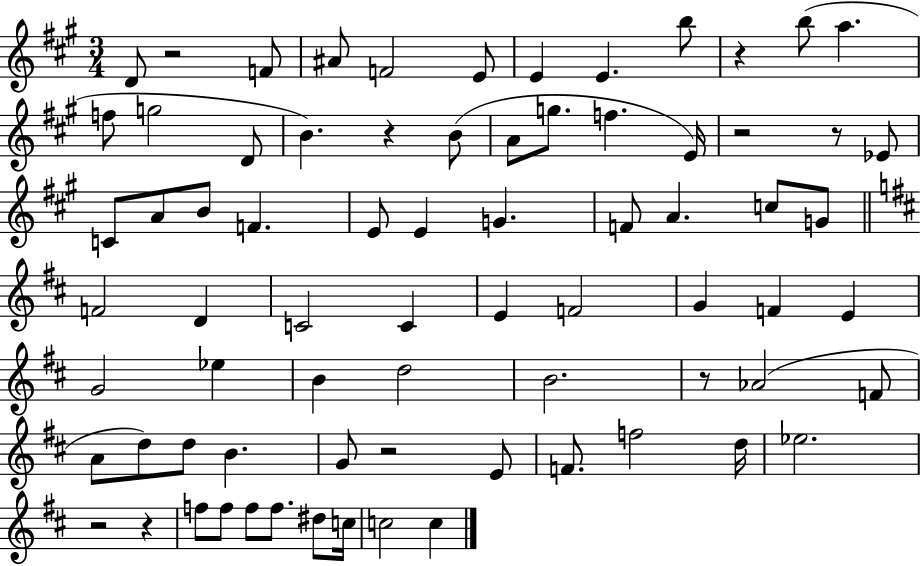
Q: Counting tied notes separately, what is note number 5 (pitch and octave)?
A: E4